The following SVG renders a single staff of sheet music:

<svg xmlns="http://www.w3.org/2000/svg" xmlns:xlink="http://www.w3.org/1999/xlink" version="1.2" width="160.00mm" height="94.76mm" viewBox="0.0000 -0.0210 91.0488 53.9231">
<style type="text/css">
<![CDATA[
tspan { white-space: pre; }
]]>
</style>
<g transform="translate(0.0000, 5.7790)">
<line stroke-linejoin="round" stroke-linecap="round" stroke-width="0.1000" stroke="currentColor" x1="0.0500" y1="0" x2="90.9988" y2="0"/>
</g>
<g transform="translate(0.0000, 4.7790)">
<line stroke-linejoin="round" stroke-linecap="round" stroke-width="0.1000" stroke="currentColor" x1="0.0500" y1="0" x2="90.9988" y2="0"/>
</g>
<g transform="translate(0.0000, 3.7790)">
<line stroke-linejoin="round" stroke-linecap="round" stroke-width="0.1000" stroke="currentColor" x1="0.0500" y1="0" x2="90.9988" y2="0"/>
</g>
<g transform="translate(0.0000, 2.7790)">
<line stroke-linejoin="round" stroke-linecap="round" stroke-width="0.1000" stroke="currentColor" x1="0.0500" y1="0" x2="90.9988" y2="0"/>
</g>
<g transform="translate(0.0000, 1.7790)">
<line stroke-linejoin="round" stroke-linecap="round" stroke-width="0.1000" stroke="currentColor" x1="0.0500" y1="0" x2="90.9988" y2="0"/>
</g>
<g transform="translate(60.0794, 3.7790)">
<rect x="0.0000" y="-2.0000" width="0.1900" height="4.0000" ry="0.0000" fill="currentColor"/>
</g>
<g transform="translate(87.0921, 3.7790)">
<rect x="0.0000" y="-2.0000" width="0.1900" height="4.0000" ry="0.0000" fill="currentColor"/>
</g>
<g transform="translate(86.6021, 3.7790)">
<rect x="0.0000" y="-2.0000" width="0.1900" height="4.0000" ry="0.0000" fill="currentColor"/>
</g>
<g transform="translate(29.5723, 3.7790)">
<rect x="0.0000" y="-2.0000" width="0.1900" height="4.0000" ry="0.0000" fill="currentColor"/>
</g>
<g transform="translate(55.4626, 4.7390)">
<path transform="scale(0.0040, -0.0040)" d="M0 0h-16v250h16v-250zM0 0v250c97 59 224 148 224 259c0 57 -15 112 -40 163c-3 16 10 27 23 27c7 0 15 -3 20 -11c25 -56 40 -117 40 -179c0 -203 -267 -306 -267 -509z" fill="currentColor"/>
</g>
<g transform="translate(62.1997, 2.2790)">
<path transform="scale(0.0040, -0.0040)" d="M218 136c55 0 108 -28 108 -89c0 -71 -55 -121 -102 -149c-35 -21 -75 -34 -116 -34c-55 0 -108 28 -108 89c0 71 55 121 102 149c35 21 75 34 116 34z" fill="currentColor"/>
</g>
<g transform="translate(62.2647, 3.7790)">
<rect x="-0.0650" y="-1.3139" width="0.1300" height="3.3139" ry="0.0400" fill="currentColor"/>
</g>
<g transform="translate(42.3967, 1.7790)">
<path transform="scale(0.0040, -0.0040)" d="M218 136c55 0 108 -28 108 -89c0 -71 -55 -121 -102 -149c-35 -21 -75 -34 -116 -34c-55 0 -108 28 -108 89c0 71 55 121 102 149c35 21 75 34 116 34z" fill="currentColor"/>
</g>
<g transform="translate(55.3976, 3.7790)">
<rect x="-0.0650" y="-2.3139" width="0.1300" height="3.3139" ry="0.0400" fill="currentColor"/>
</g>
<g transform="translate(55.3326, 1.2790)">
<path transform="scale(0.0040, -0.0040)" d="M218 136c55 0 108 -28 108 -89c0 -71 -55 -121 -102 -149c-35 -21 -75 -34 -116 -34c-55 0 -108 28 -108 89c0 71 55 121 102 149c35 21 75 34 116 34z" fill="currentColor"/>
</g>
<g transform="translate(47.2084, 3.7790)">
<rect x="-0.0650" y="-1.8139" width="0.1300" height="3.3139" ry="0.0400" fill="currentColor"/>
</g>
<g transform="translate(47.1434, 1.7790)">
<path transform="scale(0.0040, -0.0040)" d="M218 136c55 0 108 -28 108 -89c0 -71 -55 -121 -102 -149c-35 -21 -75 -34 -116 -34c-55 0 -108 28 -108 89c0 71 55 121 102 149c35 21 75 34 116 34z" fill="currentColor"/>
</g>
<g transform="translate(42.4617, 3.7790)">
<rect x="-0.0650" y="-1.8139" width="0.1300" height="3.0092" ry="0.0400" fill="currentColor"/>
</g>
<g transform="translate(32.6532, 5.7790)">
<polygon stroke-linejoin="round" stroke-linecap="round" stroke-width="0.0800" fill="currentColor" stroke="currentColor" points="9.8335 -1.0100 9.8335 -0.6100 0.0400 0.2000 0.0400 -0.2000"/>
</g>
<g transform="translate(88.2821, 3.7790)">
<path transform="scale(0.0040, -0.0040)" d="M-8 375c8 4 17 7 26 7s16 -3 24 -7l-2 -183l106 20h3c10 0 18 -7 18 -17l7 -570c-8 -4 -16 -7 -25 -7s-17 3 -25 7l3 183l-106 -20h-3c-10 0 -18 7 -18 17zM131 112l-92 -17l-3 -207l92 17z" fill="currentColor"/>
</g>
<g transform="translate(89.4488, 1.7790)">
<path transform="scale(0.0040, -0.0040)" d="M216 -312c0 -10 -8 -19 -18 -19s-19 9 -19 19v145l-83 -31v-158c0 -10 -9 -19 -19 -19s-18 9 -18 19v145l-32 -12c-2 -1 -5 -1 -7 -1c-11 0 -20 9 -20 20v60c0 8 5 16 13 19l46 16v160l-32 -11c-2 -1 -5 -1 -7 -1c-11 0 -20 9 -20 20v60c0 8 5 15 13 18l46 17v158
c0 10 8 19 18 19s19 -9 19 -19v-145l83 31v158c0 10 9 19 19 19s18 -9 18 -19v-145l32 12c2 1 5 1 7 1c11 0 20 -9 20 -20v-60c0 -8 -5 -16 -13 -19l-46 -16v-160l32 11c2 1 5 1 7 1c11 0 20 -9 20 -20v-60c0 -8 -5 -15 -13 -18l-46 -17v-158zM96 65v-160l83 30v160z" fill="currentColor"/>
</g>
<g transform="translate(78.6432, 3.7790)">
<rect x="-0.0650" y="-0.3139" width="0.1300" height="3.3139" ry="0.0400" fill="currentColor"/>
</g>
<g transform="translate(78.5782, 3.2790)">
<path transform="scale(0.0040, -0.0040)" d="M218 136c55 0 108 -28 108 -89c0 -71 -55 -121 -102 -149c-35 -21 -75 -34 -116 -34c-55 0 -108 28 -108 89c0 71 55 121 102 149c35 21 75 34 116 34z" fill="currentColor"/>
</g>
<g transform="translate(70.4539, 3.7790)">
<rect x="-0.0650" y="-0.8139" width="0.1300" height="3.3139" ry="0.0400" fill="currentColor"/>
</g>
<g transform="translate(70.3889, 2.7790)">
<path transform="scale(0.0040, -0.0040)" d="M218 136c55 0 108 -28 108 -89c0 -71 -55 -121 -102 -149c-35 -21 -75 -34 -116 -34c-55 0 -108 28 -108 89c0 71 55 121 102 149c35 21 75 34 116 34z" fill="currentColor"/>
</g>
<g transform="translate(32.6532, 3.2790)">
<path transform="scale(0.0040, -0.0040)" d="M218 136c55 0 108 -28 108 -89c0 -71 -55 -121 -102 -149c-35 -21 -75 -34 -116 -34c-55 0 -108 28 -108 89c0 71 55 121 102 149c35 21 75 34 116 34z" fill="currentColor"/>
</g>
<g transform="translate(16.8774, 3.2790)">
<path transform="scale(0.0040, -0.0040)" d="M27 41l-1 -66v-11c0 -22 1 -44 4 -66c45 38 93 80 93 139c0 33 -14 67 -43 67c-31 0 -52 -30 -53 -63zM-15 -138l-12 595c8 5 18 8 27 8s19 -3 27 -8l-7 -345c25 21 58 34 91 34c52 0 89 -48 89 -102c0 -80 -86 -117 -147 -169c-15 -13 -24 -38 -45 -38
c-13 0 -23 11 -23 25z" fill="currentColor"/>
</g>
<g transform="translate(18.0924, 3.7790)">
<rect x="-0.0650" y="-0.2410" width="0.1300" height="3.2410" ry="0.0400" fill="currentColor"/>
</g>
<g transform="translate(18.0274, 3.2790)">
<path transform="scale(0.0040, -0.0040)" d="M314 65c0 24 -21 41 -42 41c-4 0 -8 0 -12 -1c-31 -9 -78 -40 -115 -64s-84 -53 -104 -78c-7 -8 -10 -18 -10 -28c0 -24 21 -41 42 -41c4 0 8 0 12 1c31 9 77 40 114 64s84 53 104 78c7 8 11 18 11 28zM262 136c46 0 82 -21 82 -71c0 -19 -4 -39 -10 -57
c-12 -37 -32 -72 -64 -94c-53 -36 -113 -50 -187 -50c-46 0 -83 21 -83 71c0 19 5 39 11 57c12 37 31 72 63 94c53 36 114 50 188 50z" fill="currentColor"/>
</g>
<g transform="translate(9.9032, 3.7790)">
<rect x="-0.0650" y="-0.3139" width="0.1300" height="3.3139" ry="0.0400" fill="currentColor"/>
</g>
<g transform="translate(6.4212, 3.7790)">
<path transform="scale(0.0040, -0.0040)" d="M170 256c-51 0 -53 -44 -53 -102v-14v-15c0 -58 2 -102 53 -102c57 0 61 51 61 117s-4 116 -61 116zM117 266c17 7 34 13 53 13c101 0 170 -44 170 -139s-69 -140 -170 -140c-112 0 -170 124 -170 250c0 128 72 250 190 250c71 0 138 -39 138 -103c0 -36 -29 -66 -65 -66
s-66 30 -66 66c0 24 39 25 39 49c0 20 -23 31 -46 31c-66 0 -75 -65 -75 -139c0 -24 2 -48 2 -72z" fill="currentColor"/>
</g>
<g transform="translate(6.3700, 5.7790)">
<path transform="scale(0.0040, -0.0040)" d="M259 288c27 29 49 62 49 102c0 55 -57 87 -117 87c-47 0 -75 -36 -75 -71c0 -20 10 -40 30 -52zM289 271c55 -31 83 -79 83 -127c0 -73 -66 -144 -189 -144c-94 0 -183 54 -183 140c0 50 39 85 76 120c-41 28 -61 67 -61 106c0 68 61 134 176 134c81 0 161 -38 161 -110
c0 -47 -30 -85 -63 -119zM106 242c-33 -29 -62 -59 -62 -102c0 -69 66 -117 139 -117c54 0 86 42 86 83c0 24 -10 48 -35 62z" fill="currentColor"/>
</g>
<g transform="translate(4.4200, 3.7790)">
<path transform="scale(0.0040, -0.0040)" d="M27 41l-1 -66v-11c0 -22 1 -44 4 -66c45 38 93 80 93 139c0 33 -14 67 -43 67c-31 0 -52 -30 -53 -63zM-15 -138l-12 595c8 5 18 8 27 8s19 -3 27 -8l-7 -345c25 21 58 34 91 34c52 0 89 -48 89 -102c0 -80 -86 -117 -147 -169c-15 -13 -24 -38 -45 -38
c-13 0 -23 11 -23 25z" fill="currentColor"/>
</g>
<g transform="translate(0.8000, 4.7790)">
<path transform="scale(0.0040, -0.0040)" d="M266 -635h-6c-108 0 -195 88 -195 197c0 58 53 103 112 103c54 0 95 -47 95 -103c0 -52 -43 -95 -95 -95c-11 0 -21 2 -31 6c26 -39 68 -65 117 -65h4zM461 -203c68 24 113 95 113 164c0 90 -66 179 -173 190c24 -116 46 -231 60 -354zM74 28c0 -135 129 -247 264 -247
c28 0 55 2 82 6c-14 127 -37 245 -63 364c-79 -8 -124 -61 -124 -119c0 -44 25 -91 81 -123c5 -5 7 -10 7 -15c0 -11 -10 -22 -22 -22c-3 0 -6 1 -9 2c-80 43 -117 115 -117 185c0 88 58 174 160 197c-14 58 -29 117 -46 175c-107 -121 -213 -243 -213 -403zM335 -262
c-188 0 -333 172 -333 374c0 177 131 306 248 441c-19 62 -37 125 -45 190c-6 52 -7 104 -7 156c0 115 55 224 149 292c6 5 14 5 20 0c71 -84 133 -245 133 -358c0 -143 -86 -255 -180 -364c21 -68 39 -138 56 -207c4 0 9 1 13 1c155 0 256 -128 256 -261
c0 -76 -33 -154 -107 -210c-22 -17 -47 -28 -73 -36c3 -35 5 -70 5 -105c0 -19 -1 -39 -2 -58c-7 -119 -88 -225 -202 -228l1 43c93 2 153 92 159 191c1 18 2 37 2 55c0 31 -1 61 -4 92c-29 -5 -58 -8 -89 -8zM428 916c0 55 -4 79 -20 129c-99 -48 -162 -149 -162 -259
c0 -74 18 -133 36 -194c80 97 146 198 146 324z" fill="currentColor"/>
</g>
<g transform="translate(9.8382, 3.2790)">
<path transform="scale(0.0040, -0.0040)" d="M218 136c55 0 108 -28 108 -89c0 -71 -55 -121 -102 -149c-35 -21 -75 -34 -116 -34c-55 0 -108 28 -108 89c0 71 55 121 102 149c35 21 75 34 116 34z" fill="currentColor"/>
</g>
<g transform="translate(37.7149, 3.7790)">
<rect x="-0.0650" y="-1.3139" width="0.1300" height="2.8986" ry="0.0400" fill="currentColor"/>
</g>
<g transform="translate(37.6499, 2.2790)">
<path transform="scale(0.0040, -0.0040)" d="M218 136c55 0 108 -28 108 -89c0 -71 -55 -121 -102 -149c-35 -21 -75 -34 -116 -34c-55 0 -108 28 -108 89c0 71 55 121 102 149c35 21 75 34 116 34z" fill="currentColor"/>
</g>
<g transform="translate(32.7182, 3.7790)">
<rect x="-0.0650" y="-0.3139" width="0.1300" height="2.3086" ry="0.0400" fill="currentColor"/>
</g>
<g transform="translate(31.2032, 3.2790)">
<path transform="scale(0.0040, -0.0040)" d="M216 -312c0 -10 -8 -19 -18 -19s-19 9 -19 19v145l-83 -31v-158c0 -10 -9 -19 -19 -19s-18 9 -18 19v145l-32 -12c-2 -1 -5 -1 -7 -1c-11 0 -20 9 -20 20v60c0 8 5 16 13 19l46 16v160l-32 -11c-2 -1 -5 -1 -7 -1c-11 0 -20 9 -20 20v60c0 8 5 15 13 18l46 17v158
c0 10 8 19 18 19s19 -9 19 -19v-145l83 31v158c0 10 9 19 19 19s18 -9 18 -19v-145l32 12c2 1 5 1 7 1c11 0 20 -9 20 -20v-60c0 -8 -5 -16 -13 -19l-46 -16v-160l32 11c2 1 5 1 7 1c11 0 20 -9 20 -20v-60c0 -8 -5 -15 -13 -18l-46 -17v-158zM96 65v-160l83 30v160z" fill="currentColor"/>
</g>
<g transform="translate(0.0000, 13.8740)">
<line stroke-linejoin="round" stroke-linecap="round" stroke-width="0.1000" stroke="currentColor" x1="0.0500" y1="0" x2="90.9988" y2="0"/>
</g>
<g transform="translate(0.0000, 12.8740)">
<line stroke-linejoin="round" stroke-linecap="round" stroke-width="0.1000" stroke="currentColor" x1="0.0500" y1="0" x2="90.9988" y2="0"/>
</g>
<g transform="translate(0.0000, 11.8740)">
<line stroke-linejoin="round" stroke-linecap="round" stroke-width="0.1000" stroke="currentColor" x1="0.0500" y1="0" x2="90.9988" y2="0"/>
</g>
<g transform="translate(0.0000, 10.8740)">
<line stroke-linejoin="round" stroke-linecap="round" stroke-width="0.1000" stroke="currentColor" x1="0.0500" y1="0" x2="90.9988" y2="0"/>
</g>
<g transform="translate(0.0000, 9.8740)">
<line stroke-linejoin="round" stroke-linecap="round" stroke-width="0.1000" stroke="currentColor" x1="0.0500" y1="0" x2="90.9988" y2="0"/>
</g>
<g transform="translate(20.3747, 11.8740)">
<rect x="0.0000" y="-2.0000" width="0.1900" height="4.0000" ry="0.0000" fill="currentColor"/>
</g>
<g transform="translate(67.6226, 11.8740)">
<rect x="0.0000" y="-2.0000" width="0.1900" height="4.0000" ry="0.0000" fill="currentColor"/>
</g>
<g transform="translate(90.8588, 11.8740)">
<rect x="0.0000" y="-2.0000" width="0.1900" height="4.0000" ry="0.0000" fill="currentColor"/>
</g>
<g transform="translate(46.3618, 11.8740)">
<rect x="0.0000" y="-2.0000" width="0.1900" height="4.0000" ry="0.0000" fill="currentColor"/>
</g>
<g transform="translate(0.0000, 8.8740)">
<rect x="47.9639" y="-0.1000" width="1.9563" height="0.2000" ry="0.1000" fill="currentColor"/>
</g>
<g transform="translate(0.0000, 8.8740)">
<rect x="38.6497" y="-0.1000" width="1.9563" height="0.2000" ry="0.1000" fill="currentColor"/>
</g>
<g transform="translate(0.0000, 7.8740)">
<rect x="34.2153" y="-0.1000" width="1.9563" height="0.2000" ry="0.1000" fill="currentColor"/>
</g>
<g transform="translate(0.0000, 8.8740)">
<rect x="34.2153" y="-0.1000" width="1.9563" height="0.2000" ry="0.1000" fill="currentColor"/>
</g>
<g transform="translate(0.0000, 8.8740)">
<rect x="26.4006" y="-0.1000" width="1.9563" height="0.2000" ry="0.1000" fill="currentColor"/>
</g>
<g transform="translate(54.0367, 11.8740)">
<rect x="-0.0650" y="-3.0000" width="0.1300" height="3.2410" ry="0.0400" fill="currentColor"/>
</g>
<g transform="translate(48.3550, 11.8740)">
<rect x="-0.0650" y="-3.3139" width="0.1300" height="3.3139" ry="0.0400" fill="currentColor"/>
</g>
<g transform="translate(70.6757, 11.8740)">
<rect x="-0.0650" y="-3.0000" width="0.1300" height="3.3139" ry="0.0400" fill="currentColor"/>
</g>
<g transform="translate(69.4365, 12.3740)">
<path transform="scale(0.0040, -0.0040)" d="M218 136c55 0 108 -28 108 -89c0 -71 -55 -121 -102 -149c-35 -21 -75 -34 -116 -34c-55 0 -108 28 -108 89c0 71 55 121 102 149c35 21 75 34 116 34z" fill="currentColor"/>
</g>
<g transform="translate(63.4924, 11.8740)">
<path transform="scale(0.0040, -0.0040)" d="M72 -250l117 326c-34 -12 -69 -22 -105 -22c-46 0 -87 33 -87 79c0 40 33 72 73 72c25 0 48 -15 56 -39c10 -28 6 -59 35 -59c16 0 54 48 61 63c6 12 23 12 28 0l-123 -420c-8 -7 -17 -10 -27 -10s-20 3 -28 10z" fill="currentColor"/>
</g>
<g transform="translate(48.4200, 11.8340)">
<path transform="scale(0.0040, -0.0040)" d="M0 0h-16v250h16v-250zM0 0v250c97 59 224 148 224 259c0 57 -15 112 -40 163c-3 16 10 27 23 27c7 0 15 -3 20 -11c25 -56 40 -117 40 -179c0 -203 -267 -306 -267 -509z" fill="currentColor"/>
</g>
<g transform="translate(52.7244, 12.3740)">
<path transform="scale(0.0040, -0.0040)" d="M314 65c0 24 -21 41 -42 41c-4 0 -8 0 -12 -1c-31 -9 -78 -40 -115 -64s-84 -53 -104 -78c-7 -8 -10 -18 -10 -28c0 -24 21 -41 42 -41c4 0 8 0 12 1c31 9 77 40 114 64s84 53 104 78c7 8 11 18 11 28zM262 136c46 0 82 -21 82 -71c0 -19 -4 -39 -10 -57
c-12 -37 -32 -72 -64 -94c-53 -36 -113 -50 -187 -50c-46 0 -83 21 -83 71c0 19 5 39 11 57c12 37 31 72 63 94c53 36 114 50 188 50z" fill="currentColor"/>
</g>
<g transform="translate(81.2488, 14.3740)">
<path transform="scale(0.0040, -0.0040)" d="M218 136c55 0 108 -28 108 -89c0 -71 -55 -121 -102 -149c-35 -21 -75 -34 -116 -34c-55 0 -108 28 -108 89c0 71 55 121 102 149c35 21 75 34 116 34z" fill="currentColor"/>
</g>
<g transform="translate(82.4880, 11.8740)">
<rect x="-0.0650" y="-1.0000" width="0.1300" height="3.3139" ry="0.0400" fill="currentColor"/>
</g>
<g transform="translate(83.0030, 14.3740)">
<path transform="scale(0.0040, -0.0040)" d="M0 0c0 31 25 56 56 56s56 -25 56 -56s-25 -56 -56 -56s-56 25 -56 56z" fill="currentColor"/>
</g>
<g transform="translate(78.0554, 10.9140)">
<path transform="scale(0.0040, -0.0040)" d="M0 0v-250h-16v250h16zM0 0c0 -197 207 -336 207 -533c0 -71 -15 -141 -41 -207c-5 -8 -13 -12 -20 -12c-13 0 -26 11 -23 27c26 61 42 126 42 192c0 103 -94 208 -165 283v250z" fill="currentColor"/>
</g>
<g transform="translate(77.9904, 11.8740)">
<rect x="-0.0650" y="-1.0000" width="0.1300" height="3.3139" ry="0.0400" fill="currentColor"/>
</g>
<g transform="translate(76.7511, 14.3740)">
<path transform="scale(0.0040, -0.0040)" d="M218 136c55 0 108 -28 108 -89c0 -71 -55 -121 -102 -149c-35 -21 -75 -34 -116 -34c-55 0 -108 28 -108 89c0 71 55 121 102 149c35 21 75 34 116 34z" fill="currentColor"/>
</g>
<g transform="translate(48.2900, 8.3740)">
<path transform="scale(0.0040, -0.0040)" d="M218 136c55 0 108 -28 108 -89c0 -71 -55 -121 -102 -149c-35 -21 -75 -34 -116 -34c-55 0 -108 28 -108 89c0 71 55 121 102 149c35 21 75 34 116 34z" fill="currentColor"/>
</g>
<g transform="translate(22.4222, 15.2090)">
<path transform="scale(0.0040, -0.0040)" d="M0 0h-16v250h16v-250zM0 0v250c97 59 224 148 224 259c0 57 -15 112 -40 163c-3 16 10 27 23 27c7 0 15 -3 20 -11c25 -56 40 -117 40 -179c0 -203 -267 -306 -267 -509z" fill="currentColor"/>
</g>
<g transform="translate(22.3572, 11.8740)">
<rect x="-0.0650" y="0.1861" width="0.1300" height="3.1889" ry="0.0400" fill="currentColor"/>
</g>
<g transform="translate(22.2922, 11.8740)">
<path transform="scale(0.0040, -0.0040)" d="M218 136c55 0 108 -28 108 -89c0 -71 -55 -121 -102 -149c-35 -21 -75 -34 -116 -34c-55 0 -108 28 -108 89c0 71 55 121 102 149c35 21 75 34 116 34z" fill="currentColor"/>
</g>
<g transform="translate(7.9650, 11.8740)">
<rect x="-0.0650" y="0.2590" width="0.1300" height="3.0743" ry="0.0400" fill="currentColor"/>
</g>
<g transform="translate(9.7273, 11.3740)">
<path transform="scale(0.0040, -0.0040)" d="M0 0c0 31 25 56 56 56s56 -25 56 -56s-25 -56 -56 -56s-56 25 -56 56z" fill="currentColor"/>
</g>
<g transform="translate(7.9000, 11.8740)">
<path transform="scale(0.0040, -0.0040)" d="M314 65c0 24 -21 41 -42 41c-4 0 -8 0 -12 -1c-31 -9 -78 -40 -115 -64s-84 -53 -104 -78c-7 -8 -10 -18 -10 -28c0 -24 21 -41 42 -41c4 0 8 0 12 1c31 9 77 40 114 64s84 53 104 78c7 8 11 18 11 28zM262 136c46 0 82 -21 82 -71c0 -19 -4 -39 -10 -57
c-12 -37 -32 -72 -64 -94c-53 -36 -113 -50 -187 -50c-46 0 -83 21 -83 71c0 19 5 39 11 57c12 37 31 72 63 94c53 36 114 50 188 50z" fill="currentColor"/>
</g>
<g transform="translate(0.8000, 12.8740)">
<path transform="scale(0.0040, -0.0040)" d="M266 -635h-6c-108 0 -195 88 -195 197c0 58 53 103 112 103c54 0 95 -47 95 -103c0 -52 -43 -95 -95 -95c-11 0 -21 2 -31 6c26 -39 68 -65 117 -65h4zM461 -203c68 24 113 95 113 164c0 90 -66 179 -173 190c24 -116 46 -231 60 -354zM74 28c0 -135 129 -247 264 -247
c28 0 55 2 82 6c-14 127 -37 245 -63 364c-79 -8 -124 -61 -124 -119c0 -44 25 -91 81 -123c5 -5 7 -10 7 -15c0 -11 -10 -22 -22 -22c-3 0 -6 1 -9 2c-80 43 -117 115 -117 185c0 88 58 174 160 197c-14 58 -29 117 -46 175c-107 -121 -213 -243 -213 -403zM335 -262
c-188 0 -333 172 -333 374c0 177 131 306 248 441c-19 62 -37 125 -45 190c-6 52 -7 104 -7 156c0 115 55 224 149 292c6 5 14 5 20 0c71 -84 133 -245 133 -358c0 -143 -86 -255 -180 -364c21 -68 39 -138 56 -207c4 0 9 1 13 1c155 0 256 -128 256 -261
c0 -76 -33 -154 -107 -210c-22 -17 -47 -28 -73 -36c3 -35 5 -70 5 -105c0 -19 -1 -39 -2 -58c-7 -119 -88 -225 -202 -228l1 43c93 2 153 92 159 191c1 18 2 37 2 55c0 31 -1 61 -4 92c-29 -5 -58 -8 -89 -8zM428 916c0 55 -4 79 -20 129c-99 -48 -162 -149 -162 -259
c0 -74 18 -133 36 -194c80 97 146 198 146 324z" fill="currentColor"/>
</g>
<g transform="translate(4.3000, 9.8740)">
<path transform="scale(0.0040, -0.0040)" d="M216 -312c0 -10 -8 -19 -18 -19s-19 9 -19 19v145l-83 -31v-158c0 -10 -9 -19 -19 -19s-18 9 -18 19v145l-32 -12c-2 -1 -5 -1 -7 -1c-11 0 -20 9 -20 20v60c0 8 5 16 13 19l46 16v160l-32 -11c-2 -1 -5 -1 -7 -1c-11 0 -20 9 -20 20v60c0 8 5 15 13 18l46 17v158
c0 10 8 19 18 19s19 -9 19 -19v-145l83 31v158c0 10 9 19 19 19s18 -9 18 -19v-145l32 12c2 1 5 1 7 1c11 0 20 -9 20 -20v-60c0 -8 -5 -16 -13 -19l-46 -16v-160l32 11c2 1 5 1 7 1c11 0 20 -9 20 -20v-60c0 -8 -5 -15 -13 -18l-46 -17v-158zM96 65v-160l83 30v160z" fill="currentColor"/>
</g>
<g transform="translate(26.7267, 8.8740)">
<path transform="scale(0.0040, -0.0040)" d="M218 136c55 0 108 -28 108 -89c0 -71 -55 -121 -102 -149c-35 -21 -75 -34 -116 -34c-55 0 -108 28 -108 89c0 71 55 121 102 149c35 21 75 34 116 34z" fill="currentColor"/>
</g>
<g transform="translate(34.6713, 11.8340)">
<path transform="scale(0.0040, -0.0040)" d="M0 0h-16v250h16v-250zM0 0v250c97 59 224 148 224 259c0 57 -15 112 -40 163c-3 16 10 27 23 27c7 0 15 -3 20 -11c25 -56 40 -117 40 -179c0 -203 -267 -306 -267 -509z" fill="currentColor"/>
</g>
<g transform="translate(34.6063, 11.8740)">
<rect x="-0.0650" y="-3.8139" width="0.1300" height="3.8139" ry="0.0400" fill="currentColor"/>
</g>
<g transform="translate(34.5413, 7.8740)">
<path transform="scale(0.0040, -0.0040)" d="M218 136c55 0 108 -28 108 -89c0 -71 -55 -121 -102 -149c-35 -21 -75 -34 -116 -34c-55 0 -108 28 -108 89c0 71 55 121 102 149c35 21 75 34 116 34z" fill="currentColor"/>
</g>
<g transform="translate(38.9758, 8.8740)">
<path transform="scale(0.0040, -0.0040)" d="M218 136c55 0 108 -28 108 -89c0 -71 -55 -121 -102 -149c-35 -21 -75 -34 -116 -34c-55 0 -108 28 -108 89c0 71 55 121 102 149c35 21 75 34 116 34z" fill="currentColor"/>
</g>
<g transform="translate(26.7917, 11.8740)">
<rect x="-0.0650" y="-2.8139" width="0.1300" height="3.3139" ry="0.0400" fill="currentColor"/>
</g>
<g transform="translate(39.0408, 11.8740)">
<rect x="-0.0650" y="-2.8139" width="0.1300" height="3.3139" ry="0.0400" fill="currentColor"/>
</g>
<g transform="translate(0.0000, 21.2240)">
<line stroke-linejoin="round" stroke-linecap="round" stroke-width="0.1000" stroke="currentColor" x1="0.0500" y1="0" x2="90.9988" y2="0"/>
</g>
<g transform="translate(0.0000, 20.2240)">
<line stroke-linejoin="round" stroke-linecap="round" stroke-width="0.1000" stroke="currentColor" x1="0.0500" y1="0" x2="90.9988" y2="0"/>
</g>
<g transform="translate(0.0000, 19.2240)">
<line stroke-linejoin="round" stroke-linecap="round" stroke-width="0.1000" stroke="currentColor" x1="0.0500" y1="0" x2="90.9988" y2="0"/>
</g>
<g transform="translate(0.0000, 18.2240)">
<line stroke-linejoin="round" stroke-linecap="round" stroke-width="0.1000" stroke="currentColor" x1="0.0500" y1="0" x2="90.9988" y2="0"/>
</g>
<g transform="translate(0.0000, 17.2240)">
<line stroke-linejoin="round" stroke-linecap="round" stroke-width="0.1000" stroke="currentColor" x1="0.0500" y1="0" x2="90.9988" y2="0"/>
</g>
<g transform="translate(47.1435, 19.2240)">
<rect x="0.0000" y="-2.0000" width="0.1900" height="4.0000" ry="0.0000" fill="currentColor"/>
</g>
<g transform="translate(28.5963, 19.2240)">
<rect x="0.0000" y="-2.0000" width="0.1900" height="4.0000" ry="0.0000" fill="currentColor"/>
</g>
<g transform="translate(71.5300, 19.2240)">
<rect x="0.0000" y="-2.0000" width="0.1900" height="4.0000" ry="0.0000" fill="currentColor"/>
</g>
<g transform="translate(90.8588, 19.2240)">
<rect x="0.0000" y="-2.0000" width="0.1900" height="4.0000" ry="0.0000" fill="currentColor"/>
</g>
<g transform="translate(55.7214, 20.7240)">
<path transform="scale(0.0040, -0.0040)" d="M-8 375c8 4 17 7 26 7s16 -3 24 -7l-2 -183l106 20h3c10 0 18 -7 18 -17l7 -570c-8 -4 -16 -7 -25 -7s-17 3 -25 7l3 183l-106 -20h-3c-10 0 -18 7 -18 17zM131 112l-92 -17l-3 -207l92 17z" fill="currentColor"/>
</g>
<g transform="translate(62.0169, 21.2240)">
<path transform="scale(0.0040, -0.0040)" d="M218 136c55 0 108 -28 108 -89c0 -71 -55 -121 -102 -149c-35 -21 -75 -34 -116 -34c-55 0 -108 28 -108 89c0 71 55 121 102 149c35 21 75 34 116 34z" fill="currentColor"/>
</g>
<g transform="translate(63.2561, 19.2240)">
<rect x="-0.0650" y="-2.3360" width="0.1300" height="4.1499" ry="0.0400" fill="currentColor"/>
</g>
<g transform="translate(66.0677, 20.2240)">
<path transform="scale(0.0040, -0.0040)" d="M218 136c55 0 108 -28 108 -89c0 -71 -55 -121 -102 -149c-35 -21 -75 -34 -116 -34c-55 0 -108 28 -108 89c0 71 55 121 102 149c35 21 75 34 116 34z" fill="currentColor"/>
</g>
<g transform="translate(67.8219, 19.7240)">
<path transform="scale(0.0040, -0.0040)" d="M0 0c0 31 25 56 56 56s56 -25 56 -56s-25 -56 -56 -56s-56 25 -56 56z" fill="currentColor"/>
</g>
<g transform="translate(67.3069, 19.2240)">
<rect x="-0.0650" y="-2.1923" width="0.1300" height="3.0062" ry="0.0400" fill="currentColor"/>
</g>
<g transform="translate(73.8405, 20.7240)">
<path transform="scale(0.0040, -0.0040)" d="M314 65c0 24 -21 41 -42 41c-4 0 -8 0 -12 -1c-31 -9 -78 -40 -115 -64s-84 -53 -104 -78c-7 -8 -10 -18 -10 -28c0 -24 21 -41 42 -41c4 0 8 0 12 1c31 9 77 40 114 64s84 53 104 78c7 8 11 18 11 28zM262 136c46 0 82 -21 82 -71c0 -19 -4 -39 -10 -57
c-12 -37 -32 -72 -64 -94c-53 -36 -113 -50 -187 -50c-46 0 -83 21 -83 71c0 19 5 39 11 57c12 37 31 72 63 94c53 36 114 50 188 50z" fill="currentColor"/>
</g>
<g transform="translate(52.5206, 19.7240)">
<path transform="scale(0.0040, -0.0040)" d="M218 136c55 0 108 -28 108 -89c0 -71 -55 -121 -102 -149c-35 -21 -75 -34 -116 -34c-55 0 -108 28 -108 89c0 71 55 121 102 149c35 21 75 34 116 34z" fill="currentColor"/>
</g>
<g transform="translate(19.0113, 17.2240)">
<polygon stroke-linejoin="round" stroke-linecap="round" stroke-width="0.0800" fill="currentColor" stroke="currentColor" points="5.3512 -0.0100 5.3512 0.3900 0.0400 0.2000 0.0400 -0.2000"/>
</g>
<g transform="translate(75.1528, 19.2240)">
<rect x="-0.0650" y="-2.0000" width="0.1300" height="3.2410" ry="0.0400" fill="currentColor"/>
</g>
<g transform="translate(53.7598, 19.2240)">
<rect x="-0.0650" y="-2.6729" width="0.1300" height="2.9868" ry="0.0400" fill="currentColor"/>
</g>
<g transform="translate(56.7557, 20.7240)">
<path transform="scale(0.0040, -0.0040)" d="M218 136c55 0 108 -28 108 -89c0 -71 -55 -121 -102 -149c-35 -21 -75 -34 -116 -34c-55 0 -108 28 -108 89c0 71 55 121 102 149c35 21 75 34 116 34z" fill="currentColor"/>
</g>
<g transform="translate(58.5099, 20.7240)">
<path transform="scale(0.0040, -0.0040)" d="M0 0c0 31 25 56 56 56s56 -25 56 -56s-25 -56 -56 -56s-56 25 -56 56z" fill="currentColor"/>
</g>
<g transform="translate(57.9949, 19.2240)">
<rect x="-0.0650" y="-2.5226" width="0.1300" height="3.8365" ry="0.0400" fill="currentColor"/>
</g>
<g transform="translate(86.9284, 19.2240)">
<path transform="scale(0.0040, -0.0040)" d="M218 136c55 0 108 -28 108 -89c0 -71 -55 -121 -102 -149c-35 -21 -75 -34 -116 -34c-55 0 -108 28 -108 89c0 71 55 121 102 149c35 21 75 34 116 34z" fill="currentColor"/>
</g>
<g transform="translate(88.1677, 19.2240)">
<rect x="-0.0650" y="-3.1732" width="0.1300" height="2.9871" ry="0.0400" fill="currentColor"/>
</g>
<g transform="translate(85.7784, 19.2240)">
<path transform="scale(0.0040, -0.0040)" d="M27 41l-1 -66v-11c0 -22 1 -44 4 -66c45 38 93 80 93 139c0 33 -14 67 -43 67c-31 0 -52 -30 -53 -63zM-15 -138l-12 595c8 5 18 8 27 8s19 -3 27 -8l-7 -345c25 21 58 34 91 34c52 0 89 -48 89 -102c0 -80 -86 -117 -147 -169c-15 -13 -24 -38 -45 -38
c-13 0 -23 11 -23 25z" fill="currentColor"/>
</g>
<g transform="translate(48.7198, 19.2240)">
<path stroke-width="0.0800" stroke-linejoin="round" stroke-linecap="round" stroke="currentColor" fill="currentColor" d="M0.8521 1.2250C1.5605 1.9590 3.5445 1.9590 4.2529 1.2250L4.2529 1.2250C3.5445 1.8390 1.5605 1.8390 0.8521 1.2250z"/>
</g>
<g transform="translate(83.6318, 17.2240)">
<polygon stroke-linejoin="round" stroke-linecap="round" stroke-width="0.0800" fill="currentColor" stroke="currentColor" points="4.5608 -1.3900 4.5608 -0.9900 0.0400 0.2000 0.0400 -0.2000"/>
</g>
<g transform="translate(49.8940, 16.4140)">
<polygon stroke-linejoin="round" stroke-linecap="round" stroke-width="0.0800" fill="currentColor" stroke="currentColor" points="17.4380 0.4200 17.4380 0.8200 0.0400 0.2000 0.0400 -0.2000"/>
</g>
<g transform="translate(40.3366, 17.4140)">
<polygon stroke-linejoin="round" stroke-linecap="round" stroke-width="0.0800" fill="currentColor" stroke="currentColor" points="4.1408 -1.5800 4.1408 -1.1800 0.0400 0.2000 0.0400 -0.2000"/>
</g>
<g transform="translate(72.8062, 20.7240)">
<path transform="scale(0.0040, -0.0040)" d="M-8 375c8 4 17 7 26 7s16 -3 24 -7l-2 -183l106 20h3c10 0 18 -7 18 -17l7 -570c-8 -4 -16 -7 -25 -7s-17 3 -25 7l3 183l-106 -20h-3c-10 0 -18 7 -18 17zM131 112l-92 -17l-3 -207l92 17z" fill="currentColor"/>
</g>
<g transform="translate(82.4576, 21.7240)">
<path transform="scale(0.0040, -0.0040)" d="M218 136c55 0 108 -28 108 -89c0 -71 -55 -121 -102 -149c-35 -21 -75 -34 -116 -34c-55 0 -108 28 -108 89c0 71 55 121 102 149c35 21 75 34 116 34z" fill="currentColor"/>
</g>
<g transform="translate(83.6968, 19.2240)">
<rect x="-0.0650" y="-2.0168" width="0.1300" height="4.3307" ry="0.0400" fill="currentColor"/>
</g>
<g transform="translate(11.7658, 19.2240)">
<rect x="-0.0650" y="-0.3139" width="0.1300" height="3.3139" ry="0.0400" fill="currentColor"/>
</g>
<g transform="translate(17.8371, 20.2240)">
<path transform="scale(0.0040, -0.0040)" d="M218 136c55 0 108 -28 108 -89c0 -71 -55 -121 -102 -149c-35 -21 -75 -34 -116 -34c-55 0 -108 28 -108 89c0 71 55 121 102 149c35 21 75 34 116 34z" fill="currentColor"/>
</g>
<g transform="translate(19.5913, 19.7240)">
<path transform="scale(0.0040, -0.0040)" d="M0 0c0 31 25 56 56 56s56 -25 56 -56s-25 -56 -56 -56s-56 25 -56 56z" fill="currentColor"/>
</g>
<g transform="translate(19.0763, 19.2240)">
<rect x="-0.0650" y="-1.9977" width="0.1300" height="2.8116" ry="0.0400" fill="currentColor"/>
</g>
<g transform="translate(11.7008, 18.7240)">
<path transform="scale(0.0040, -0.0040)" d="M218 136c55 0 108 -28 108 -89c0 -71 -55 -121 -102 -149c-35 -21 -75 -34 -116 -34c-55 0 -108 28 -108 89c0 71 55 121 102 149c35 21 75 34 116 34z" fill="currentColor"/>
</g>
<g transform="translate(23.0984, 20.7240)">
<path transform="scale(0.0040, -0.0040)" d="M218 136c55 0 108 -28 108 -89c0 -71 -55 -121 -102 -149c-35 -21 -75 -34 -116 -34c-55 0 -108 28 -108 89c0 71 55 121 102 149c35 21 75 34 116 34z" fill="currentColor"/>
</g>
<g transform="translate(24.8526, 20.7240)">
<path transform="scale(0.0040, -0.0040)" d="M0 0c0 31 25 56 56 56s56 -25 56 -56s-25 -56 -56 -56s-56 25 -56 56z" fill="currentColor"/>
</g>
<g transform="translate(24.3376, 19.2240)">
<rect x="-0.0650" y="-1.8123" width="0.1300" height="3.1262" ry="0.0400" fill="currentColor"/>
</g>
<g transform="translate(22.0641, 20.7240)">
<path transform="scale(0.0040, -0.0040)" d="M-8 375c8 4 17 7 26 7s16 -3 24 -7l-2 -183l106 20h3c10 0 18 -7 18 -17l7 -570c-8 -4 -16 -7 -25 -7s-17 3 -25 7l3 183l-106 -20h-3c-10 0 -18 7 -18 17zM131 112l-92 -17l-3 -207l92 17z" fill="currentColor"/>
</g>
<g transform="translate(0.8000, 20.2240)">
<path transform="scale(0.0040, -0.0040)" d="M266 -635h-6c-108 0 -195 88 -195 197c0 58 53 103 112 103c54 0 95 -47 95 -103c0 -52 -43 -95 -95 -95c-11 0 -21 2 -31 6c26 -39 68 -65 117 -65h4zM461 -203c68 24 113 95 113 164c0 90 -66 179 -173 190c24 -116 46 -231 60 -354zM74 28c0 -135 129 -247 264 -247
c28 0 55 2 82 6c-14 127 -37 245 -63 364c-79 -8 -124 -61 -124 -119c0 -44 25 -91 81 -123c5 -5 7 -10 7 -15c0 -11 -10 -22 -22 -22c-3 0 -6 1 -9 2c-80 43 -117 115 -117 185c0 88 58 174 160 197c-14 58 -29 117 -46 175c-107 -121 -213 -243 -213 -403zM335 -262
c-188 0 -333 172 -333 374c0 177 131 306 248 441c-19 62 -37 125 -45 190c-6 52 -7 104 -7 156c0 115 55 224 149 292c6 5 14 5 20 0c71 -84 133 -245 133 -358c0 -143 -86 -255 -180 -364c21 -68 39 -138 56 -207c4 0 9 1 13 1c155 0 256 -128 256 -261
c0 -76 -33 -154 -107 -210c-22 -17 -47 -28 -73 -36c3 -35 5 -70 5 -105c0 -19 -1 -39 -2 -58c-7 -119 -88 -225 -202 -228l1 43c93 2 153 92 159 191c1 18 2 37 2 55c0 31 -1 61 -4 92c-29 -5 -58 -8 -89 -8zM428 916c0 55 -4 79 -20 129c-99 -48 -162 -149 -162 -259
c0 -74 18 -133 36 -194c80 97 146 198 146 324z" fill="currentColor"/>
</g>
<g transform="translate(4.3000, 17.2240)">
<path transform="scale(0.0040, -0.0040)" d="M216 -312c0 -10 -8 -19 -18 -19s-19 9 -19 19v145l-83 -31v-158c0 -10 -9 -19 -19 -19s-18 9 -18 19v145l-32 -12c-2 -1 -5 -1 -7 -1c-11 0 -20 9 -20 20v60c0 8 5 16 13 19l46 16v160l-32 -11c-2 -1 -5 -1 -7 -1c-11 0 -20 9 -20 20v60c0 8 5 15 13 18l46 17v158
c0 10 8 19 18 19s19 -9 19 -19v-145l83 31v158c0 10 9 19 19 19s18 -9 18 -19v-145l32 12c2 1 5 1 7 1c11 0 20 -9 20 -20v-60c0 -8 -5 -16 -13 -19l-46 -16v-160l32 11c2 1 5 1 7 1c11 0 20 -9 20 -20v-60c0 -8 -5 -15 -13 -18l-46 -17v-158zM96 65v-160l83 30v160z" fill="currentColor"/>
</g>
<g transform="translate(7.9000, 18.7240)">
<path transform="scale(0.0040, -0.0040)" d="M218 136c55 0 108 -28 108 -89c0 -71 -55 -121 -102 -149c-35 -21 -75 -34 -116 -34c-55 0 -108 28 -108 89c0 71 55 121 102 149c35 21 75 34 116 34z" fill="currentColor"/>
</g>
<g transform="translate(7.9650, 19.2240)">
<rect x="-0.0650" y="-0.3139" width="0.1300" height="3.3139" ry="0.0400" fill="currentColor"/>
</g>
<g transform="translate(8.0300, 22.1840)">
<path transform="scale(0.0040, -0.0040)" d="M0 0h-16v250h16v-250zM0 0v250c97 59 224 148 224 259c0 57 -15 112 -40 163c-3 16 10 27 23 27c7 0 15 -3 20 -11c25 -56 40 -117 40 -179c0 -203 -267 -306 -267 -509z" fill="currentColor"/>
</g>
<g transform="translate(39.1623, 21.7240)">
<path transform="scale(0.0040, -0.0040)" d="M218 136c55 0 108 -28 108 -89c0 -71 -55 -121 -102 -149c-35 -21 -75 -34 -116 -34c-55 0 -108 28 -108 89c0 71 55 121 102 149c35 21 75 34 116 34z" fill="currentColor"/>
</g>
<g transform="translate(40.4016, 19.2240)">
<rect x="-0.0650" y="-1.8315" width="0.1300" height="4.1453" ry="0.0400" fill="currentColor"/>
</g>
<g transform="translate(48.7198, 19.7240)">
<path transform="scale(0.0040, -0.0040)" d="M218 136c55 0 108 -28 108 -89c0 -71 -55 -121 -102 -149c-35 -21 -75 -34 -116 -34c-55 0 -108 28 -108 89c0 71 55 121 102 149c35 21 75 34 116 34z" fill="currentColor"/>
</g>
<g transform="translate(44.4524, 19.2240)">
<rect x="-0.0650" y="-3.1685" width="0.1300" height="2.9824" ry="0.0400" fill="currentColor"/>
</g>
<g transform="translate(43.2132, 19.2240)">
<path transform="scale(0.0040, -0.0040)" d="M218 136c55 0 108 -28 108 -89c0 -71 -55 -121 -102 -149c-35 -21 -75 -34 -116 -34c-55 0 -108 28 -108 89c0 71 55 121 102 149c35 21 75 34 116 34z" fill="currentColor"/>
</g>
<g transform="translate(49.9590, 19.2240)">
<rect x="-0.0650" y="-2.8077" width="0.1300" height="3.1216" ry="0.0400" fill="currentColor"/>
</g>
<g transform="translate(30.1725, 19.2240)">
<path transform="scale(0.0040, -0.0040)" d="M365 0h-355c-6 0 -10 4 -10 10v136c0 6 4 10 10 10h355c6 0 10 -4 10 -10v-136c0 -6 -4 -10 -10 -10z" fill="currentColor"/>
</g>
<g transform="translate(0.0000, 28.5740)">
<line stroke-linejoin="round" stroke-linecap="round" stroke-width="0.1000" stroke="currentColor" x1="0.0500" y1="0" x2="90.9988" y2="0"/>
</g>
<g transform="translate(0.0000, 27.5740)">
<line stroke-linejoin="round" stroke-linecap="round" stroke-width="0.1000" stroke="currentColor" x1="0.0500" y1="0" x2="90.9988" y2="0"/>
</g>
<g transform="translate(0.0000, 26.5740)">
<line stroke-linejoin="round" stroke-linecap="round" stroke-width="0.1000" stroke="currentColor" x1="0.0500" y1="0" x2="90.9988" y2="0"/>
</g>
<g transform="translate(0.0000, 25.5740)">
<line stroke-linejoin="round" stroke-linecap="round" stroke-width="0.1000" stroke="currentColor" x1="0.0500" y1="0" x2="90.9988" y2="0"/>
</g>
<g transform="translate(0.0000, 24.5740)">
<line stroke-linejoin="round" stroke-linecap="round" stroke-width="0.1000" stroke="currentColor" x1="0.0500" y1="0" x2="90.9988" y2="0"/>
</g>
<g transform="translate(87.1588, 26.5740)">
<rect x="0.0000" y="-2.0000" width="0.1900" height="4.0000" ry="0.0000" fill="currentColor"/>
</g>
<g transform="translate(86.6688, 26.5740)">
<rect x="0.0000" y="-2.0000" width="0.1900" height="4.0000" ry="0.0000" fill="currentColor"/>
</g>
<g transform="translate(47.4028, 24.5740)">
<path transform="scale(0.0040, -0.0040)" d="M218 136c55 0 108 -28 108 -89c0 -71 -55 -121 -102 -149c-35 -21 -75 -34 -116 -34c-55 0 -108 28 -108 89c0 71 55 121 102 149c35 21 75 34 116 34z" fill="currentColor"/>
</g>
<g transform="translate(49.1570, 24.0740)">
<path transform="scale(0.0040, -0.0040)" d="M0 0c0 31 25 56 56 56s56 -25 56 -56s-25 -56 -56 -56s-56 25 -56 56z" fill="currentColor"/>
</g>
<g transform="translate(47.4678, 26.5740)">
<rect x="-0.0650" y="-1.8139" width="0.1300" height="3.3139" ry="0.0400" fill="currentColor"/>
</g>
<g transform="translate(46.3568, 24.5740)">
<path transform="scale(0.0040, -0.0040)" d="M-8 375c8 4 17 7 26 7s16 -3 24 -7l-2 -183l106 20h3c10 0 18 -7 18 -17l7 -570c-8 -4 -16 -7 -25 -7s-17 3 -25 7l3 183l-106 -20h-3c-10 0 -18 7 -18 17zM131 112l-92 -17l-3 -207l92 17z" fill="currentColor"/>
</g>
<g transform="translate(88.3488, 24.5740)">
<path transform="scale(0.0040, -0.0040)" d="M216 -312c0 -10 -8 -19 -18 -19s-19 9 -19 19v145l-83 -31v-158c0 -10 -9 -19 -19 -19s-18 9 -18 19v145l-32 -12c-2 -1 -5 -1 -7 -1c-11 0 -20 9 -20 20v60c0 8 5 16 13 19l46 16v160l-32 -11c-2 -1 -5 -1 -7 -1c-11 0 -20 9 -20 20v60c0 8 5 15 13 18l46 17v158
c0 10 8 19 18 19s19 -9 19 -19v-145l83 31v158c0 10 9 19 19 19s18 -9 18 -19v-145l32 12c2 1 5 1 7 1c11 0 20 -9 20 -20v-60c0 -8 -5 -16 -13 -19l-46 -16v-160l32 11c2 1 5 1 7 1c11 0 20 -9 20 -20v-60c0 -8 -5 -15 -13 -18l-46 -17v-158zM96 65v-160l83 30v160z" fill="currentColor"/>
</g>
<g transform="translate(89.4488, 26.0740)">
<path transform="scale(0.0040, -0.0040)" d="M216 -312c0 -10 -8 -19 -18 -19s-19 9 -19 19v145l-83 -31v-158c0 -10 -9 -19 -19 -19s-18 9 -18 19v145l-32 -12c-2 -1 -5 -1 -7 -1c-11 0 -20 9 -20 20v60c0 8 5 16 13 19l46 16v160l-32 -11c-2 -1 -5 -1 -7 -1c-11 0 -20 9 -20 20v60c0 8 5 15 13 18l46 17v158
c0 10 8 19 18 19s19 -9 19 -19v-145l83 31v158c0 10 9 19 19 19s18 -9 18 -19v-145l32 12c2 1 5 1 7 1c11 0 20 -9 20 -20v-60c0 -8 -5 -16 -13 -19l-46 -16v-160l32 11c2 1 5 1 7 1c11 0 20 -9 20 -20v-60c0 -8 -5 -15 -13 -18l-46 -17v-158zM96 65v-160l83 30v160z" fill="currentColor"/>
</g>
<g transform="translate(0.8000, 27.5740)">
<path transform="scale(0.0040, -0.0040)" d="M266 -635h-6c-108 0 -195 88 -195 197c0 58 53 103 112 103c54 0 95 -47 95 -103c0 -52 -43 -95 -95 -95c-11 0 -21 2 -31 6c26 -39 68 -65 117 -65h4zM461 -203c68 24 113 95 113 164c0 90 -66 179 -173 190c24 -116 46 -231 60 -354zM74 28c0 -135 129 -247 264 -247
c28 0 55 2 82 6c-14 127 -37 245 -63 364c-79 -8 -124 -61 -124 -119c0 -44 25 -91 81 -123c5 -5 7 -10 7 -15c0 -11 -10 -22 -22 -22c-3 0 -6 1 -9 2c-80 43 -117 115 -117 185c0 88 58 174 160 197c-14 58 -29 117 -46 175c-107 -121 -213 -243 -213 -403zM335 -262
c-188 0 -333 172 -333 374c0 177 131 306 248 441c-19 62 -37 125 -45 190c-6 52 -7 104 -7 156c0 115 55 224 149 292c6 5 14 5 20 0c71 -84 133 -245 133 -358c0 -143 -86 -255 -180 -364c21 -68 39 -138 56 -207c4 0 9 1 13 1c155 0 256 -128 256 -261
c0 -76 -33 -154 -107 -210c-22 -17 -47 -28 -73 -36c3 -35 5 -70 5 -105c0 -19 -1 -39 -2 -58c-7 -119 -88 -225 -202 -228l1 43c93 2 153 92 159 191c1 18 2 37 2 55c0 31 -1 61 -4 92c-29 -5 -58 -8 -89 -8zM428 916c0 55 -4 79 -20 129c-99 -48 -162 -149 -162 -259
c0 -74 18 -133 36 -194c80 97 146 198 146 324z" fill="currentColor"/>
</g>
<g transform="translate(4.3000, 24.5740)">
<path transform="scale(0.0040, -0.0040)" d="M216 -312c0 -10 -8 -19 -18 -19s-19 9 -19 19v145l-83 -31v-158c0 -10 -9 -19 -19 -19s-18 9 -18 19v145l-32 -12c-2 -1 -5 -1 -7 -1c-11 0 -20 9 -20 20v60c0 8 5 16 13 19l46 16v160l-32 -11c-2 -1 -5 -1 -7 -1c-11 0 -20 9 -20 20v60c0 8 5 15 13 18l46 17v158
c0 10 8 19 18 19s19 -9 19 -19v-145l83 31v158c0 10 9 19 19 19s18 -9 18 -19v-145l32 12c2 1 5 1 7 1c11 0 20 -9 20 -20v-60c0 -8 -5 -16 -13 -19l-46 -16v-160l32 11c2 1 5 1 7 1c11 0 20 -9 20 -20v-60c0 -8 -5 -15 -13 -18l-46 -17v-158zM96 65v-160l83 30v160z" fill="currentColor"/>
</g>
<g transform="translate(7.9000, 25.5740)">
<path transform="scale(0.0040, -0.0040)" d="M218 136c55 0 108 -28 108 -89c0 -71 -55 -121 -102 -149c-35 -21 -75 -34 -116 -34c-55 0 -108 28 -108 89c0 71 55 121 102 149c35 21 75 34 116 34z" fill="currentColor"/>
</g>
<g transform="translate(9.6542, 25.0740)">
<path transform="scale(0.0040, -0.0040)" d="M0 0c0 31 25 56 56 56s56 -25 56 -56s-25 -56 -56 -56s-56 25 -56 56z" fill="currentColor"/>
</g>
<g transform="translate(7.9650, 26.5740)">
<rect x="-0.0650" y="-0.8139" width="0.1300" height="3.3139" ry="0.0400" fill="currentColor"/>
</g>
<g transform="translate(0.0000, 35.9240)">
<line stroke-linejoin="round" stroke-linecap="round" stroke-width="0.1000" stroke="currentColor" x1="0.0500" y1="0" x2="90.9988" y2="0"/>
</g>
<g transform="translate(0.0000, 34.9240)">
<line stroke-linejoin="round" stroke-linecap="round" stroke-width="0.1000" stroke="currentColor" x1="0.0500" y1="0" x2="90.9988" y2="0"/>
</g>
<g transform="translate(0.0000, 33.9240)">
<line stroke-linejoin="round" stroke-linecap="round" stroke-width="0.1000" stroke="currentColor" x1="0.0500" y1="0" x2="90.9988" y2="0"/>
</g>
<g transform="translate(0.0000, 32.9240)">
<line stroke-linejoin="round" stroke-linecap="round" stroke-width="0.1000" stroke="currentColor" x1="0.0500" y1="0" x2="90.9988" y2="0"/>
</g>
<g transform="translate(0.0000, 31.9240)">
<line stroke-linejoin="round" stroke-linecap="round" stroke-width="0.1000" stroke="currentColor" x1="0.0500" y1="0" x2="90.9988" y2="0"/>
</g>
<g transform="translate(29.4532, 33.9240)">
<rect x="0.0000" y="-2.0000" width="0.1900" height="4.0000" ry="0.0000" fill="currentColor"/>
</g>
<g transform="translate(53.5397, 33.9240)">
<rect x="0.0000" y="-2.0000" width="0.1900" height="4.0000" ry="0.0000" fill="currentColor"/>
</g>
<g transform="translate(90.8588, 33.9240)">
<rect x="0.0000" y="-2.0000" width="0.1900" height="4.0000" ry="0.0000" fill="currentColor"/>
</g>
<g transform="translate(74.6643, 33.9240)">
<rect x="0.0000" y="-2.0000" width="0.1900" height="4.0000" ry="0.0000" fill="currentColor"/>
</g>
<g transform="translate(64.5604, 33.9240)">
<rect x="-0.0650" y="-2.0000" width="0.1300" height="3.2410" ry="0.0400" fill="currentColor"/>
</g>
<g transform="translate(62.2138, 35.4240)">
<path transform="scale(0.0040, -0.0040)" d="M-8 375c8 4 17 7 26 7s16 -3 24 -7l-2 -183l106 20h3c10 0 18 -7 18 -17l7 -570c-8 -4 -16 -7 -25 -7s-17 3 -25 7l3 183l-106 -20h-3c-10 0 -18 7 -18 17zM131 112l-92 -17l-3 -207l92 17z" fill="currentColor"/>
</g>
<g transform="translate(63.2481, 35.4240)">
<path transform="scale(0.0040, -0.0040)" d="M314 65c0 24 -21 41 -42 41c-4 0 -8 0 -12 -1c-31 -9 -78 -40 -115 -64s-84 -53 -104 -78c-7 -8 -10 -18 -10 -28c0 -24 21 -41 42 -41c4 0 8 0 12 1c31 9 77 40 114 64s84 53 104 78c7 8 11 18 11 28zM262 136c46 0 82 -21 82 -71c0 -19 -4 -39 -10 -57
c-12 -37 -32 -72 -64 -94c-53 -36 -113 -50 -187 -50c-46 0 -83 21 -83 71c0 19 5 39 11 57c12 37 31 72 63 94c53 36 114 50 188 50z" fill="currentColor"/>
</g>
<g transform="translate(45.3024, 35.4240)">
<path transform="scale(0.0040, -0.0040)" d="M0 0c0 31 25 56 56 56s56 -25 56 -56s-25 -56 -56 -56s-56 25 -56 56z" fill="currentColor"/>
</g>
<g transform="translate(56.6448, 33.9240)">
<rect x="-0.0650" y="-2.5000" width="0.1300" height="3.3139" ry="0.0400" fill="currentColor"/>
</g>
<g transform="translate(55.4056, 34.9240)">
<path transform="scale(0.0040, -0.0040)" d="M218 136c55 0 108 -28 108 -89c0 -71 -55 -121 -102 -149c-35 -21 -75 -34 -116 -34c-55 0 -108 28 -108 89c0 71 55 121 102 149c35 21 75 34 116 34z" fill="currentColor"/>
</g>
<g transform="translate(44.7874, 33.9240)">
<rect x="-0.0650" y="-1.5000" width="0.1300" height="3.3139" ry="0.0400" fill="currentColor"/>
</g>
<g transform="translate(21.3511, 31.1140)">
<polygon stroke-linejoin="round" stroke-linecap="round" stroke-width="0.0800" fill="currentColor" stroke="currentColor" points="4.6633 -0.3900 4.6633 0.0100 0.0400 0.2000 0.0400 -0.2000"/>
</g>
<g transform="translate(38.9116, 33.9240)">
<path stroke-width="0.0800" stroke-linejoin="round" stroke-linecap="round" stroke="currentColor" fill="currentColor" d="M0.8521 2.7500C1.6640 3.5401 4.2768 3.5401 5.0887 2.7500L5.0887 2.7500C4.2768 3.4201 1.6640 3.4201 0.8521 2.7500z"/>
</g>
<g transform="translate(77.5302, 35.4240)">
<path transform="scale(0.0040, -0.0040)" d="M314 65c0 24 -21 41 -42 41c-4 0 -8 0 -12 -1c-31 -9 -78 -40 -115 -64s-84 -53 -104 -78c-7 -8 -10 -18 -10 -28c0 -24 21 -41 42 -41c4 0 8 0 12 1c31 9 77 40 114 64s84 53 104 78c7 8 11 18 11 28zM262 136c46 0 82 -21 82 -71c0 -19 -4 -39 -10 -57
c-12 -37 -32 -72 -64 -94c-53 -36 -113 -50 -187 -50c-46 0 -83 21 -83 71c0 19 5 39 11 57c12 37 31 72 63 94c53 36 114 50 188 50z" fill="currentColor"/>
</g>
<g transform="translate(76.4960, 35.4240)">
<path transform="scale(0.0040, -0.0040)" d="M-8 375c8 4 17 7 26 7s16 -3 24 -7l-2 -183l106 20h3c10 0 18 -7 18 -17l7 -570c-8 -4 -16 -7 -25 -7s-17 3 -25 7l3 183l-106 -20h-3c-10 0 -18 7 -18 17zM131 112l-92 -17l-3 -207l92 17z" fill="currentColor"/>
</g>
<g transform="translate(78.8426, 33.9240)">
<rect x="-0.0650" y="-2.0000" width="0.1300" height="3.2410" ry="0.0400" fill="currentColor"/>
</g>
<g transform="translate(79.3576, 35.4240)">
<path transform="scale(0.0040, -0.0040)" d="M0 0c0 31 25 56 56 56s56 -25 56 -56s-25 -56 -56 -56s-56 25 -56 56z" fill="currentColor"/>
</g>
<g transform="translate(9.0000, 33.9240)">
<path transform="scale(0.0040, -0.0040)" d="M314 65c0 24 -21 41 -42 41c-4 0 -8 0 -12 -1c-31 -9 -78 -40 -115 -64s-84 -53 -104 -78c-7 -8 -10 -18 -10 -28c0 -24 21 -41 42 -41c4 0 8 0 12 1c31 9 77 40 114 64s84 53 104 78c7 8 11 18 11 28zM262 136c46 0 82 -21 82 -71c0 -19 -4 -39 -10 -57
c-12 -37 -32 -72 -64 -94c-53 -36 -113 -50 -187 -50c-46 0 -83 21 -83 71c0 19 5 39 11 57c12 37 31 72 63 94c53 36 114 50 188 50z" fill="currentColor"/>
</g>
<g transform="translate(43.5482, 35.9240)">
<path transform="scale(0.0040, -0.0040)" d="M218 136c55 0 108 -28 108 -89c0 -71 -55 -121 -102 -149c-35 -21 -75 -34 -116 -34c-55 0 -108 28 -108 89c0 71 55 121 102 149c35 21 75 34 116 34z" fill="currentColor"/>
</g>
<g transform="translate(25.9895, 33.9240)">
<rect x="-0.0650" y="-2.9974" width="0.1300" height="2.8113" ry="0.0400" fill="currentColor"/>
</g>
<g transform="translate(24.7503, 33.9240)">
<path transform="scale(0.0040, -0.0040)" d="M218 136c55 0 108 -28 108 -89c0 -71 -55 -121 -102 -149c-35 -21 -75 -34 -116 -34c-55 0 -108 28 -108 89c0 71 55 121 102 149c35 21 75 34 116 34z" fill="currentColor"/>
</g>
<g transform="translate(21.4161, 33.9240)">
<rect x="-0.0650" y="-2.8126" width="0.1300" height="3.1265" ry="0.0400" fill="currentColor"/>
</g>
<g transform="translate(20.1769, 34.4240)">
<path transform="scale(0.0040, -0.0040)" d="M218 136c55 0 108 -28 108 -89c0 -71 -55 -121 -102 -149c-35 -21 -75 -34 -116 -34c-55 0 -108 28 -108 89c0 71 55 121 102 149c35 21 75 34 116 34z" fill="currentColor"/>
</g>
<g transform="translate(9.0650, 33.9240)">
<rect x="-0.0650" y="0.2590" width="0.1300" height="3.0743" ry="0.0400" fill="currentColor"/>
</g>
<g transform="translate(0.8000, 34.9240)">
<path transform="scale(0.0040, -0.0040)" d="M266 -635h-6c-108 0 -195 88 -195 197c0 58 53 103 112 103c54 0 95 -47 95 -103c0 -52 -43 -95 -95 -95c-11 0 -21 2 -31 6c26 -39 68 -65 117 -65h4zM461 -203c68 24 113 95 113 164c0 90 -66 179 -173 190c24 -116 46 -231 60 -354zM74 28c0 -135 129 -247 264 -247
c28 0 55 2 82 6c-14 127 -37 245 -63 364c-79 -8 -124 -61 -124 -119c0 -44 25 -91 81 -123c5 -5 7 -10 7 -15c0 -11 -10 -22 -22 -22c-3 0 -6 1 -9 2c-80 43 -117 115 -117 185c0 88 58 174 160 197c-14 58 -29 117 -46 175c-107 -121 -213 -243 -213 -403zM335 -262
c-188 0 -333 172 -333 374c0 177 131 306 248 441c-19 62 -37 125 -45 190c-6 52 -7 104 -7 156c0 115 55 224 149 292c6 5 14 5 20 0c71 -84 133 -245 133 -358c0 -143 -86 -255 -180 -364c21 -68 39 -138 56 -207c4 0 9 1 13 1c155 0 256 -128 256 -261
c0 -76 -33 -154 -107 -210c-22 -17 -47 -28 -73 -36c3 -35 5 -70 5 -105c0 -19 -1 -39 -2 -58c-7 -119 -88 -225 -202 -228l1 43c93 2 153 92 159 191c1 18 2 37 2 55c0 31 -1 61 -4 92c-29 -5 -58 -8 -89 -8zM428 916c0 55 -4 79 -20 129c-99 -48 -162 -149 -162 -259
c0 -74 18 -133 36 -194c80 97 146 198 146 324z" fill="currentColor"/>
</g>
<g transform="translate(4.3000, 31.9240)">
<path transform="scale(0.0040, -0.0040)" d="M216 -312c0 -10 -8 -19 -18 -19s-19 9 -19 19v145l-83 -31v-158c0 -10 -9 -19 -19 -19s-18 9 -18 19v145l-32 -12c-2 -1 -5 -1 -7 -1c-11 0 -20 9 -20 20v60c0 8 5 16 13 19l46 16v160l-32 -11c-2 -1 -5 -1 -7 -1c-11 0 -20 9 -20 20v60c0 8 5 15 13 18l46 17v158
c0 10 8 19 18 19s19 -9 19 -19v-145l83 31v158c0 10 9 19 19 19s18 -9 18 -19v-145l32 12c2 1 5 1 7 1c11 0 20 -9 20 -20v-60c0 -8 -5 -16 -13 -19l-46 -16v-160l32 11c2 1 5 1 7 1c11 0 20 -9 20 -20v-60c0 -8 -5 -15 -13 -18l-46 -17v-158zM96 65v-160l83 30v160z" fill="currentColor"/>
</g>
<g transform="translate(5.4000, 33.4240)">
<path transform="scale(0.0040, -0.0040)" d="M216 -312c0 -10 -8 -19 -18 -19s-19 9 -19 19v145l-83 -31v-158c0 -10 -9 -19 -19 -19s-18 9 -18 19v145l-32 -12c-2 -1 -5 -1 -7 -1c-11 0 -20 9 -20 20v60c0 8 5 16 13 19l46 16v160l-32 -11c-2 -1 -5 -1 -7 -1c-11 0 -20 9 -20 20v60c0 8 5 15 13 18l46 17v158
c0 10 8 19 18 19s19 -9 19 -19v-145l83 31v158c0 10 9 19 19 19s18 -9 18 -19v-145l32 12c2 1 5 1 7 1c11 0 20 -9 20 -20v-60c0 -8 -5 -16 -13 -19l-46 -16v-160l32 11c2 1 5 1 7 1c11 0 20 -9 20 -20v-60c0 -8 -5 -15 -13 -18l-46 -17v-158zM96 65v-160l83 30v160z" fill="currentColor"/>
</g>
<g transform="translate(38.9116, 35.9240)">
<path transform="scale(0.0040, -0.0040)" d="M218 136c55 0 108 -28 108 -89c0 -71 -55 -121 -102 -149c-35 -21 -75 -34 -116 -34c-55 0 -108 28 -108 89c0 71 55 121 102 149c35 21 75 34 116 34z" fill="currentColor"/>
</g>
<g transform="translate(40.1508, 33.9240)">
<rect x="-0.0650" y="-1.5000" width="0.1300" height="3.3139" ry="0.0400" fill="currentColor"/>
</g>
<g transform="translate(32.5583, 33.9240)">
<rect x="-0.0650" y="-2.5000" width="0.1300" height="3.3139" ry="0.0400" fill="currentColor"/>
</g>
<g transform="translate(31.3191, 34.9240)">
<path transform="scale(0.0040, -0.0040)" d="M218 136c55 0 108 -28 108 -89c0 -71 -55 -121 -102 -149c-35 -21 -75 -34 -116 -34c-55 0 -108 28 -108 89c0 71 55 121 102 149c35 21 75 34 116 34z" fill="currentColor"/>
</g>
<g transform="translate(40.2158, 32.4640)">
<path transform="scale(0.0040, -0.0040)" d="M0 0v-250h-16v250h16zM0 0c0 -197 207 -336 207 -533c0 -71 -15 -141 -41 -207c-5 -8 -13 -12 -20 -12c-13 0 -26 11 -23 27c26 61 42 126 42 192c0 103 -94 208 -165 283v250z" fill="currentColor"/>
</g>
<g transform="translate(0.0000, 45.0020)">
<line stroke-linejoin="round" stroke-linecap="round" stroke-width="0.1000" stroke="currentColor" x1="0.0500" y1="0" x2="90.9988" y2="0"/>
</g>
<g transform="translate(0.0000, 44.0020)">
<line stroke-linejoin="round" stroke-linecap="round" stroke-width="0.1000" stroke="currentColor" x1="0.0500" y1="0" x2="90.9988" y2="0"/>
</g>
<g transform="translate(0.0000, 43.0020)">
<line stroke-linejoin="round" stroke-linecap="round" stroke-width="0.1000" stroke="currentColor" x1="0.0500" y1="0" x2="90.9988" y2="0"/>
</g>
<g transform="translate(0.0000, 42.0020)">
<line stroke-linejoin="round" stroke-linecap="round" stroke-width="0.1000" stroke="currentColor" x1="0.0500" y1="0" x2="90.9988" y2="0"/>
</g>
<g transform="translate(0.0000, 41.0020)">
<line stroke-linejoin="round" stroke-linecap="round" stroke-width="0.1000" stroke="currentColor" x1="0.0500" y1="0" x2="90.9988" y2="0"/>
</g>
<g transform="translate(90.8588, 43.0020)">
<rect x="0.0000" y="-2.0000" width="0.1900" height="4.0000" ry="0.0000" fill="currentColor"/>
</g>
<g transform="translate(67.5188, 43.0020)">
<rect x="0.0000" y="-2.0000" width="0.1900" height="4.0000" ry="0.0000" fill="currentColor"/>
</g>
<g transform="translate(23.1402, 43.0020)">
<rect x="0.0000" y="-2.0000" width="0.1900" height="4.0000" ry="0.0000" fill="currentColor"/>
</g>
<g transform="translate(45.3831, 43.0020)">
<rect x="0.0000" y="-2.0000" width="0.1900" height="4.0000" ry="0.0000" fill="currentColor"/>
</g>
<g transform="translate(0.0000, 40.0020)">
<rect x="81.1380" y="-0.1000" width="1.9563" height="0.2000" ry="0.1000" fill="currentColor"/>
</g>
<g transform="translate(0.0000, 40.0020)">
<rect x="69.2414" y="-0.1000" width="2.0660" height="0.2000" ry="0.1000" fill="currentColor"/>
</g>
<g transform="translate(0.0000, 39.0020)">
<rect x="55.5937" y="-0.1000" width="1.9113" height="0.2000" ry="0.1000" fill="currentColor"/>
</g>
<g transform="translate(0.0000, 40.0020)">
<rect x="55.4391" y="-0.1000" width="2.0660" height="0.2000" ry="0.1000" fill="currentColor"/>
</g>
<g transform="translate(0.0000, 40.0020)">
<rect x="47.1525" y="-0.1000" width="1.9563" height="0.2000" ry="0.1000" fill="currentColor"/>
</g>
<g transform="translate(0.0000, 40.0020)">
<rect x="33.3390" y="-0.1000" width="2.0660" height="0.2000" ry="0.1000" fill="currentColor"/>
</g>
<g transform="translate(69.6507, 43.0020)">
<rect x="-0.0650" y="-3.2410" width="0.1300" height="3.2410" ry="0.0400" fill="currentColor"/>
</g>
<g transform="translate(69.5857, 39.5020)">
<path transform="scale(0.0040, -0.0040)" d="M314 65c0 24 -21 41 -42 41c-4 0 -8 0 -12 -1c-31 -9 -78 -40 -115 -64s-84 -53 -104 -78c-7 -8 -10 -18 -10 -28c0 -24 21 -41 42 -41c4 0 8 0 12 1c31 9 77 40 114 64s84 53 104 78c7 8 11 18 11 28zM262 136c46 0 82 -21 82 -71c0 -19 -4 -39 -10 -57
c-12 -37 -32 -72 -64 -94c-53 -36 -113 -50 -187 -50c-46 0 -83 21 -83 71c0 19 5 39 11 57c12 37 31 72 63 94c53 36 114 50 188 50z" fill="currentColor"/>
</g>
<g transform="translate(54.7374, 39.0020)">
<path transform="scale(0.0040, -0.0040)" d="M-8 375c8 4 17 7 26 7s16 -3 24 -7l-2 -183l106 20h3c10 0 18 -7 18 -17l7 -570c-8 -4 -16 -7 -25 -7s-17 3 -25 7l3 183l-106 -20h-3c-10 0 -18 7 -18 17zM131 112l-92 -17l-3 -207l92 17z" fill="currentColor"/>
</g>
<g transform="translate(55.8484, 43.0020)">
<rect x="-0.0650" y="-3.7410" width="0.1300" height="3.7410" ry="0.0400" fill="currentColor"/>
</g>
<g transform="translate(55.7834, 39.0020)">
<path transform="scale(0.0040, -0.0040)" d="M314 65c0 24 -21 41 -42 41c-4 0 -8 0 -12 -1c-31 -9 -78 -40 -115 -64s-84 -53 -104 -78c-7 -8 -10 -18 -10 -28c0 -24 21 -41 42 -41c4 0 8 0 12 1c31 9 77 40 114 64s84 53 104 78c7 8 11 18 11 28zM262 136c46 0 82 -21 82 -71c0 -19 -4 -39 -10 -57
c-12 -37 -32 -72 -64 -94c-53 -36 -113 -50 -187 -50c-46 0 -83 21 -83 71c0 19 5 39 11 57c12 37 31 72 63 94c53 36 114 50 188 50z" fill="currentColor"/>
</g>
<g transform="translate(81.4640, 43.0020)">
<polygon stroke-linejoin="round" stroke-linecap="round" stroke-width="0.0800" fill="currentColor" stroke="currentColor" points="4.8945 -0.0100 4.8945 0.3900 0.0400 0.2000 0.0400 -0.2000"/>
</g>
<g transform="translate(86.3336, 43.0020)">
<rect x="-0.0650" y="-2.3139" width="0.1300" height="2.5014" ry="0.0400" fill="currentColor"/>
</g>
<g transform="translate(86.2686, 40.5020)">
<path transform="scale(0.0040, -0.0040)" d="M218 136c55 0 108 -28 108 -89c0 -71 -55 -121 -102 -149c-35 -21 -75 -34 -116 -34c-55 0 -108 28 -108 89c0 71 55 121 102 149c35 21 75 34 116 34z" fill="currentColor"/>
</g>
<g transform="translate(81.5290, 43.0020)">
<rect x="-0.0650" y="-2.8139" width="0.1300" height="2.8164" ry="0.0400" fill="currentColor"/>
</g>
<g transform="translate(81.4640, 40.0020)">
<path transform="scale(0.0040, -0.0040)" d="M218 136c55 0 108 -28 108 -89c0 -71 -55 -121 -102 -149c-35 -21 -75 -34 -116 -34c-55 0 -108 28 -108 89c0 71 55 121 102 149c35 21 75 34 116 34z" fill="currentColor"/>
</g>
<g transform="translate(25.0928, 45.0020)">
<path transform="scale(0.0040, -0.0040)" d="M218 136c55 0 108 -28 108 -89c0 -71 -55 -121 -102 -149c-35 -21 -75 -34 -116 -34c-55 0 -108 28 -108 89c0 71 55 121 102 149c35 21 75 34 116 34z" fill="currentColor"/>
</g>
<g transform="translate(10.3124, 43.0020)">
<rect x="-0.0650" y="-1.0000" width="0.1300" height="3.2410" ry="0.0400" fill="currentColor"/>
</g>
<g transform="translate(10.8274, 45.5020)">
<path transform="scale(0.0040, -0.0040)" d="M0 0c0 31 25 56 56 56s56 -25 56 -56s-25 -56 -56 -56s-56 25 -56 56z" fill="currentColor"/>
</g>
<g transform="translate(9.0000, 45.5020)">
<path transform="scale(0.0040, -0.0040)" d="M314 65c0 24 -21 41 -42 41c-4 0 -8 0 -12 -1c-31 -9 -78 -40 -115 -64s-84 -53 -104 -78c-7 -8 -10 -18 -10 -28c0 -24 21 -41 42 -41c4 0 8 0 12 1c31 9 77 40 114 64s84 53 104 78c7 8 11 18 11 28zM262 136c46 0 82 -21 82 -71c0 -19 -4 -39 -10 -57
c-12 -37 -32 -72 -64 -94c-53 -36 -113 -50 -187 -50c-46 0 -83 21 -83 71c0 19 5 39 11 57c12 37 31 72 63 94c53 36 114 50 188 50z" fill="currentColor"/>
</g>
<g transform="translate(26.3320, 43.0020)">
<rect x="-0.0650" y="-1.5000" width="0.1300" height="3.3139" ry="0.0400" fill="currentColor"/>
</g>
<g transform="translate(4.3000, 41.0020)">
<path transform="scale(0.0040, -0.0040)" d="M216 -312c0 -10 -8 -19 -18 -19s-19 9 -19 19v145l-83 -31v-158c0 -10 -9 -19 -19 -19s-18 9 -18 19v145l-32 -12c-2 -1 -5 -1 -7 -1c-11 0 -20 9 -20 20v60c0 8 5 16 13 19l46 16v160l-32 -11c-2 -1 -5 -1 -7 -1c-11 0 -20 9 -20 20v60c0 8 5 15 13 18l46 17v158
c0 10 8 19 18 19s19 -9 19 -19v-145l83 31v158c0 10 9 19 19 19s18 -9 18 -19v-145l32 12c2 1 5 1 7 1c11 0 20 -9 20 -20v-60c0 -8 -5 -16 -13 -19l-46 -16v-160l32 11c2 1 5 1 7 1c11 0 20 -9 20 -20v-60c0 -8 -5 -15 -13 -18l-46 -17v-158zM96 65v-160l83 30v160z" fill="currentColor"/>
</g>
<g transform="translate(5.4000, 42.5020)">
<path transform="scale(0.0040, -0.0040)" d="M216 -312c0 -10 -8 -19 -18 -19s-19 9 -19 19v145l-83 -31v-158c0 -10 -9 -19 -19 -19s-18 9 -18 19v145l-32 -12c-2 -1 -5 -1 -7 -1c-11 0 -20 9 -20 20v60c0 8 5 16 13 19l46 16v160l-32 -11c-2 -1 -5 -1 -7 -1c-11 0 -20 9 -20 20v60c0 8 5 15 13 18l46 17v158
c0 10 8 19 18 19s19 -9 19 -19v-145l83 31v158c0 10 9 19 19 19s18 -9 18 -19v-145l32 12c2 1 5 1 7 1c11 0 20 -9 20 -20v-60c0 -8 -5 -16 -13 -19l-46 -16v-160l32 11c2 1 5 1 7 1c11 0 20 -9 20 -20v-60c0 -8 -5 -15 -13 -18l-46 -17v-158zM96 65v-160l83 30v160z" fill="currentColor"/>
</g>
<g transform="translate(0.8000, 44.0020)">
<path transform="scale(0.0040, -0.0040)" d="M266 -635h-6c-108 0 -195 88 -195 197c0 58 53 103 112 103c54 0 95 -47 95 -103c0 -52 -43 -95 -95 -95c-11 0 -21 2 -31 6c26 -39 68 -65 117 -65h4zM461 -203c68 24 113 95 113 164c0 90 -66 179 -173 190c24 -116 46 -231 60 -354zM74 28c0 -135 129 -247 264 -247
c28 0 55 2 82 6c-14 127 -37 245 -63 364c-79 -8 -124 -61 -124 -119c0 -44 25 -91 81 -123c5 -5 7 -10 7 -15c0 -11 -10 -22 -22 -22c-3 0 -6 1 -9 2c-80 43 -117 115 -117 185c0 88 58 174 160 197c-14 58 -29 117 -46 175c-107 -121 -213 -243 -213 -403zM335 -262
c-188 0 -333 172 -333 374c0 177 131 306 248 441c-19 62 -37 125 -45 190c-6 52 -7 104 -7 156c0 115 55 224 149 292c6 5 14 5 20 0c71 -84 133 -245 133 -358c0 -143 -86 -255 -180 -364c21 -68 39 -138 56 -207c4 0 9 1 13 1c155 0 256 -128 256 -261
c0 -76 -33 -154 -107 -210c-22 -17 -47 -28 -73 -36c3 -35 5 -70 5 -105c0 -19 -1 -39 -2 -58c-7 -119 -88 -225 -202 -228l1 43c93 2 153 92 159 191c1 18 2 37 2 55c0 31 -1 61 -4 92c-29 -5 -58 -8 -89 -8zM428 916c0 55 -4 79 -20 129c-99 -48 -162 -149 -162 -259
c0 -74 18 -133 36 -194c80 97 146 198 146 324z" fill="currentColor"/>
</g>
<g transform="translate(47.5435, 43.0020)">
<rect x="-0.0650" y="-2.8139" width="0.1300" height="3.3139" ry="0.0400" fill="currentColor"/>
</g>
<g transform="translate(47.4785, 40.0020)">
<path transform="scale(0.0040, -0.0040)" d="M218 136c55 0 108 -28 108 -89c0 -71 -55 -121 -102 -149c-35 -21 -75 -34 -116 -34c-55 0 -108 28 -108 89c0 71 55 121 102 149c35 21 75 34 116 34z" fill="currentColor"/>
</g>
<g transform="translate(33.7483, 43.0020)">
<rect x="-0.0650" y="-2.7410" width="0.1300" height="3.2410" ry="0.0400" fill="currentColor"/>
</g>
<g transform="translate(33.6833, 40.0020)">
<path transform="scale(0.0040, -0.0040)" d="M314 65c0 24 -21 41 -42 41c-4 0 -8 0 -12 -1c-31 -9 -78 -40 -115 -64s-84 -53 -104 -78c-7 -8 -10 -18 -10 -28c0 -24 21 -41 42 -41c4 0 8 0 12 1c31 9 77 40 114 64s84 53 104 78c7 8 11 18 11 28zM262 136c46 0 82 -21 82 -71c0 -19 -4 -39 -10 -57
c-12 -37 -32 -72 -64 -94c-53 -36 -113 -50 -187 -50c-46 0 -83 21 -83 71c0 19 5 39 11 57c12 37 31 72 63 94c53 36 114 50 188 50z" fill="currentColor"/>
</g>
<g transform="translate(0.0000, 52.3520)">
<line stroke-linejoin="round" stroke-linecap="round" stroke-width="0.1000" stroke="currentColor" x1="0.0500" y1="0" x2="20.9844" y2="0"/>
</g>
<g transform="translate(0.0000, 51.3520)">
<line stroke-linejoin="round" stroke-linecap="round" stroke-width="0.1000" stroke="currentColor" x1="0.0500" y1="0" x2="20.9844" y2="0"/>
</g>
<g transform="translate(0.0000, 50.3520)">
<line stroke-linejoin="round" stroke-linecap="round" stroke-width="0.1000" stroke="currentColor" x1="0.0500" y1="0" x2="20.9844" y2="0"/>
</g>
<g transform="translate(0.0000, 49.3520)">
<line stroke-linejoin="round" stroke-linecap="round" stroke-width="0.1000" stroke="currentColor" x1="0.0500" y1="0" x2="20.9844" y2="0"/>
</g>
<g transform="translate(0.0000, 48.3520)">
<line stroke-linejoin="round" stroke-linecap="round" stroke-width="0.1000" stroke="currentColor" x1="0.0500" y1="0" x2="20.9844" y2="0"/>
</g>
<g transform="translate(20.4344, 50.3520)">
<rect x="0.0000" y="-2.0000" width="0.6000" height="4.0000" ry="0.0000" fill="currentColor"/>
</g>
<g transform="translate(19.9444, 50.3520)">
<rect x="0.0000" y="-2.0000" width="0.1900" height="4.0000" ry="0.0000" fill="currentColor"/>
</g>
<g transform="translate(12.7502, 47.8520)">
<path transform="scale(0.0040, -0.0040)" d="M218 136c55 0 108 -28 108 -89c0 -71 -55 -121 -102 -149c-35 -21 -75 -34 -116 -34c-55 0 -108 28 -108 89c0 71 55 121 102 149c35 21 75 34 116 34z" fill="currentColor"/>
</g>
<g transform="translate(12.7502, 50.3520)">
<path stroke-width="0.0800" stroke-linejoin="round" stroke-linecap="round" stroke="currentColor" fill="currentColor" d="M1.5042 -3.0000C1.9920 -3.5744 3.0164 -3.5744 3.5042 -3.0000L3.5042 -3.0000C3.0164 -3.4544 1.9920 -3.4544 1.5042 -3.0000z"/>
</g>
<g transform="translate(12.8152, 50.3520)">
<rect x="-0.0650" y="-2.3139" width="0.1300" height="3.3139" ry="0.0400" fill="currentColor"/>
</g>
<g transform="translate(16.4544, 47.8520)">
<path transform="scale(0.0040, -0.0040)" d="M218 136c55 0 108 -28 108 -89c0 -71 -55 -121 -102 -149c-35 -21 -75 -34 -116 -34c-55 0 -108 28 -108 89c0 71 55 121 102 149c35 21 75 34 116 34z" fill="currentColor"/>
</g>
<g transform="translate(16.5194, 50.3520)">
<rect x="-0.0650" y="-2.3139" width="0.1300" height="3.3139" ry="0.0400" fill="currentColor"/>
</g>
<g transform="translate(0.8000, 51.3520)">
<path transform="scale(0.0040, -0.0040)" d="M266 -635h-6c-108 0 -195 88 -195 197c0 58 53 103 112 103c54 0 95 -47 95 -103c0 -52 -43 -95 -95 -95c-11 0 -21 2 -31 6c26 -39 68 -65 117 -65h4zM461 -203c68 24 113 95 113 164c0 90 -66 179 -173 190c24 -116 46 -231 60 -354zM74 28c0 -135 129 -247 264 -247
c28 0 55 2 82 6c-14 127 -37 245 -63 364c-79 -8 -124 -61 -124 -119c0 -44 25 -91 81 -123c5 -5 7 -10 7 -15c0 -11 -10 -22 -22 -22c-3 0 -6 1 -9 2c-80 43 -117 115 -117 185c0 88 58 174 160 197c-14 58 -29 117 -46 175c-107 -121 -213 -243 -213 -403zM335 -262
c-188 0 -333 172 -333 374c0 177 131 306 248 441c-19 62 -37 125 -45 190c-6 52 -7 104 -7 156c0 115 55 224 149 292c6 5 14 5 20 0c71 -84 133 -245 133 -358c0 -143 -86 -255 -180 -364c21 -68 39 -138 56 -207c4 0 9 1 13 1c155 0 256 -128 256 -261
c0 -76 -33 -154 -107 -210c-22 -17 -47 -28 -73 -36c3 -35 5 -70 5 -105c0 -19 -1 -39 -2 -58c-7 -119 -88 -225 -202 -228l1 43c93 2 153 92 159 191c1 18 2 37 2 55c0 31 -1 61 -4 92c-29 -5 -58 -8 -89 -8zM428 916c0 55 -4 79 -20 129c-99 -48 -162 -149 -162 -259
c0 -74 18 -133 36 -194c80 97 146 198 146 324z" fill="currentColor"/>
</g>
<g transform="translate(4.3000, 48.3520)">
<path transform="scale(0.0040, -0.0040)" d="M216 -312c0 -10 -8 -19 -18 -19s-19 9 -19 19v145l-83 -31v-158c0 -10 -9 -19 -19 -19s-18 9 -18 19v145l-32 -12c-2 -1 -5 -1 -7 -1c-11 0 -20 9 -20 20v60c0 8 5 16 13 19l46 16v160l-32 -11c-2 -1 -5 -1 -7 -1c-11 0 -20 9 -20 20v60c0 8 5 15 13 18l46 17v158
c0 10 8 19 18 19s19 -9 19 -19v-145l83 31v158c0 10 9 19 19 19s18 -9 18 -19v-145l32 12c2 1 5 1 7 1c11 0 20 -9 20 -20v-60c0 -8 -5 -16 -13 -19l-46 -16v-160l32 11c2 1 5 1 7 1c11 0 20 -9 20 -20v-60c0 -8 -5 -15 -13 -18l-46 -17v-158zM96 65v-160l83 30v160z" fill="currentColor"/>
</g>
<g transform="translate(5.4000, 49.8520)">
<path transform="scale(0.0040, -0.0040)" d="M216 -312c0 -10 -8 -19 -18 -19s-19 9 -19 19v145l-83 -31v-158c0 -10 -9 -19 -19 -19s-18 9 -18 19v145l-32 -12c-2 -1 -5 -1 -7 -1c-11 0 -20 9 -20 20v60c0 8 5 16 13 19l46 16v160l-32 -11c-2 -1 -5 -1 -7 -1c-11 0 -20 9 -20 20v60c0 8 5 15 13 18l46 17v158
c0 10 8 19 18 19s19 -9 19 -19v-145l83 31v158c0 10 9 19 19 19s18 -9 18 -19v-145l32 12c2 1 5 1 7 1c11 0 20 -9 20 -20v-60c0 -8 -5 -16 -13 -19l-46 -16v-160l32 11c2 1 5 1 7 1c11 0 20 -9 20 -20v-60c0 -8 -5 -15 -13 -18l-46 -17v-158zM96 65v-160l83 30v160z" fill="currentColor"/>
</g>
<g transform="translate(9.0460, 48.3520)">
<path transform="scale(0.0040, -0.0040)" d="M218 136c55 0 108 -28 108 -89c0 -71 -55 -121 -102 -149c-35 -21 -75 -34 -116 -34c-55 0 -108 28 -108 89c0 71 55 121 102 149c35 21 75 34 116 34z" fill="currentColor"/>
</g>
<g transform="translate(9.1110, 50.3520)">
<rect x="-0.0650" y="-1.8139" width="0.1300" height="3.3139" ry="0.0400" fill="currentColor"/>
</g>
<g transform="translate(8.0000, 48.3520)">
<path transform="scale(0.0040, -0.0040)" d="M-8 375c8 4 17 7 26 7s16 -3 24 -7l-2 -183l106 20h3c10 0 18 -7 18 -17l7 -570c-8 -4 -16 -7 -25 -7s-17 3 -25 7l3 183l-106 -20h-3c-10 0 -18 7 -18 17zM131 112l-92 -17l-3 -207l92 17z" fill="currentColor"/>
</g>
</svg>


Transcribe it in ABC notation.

X:1
T:
M:6/8
L:1/8
K:F
c2 _c4 | ^c e f f2 g | e2 d2 c2 ||
K:G
B6 | B a2 c' a2 | b A4 z | A2 D D3 |
c c2 G3/2 =F3/2 | z4 D B | A- A =F3/2 E G3/2 | =F4 D _B |
d3 =f3 ||
K:Bm
B4 A B | G2 E- E3 | G2 =F4 | =F6 |
D6 | E2 a4 | a2 =c'4 | b4 a g |
=f2 g2- g2 |]